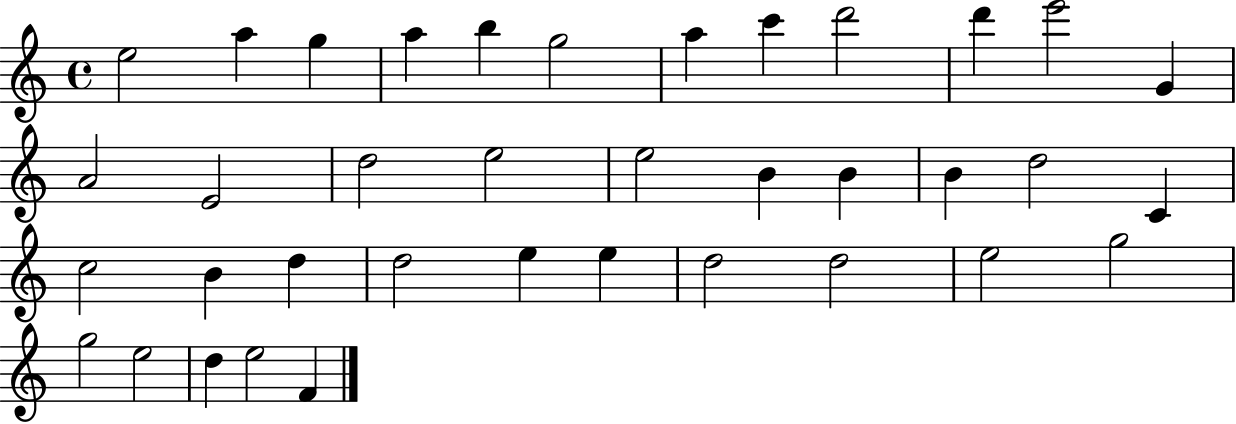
{
  \clef treble
  \time 4/4
  \defaultTimeSignature
  \key c \major
  e''2 a''4 g''4 | a''4 b''4 g''2 | a''4 c'''4 d'''2 | d'''4 e'''2 g'4 | \break a'2 e'2 | d''2 e''2 | e''2 b'4 b'4 | b'4 d''2 c'4 | \break c''2 b'4 d''4 | d''2 e''4 e''4 | d''2 d''2 | e''2 g''2 | \break g''2 e''2 | d''4 e''2 f'4 | \bar "|."
}